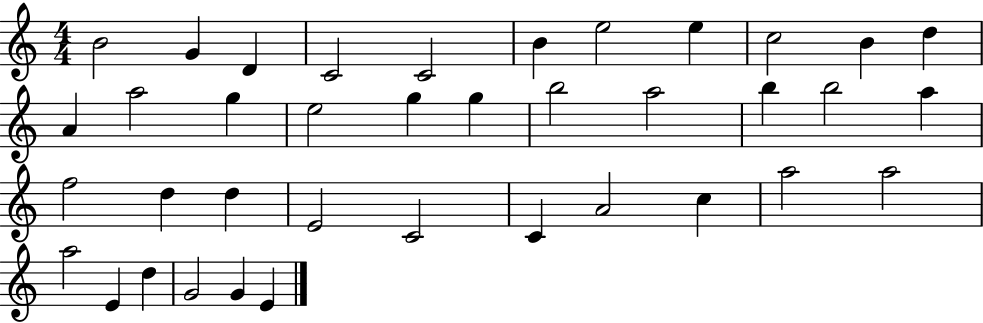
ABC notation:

X:1
T:
M:4/4
L:1/8
K:C
B4 G2 D2 | C4 C4 | B2 e4 e2 | c4 B2 d2 |
A2 a4 g2 | e4 g2 g2 | b4 a4 | b2 b4 a2 |
f4 d2 d2 | E4 C4 | C2 A4 c2 | a4 a4 |
a4 E2 d2 | G4 G2 E2 |]